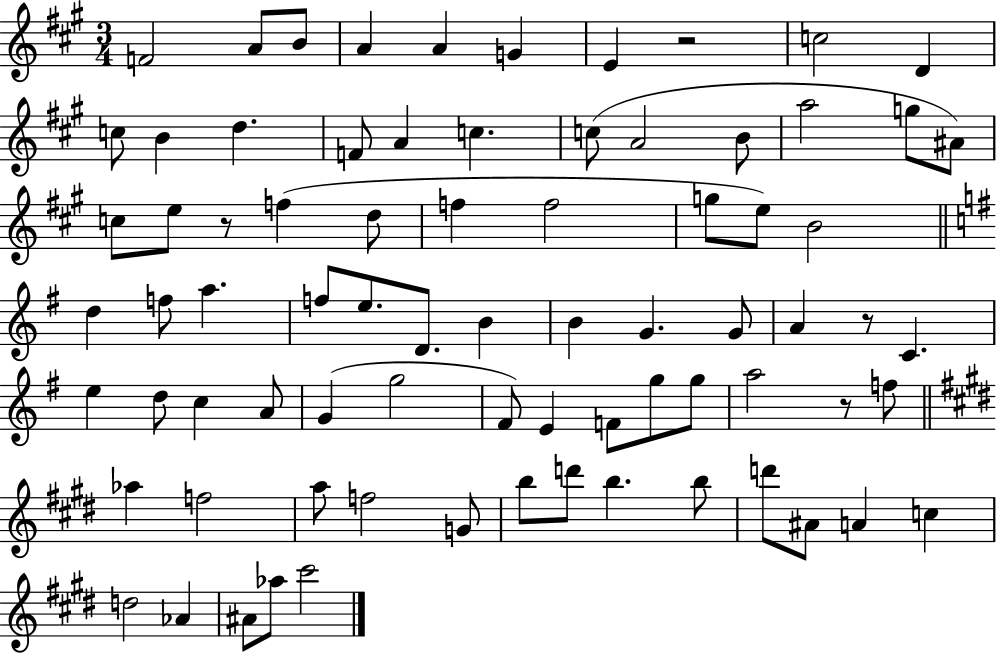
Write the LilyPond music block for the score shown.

{
  \clef treble
  \numericTimeSignature
  \time 3/4
  \key a \major
  f'2 a'8 b'8 | a'4 a'4 g'4 | e'4 r2 | c''2 d'4 | \break c''8 b'4 d''4. | f'8 a'4 c''4. | c''8( a'2 b'8 | a''2 g''8 ais'8) | \break c''8 e''8 r8 f''4( d''8 | f''4 f''2 | g''8 e''8) b'2 | \bar "||" \break \key g \major d''4 f''8 a''4. | f''8 e''8. d'8. b'4 | b'4 g'4. g'8 | a'4 r8 c'4. | \break e''4 d''8 c''4 a'8 | g'4( g''2 | fis'8) e'4 f'8 g''8 g''8 | a''2 r8 f''8 | \break \bar "||" \break \key e \major aes''4 f''2 | a''8 f''2 g'8 | b''8 d'''8 b''4. b''8 | d'''8 ais'8 a'4 c''4 | \break d''2 aes'4 | ais'8 aes''8 cis'''2 | \bar "|."
}